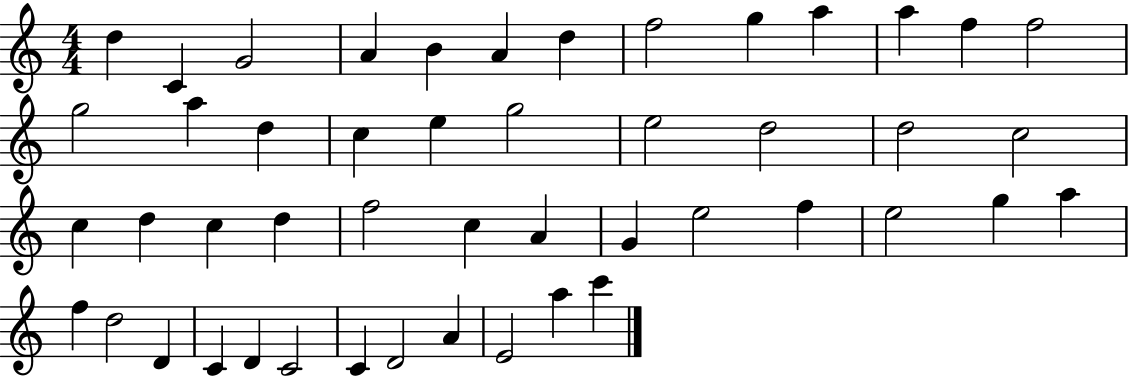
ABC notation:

X:1
T:
M:4/4
L:1/8
K:C
d2 C2 G4 | A2 B2 A2 d2 | f4 g2 a2 | a2 f2 f4 |
g4 a2 d2 | c2 e2 g4 | e4 d4 | d4 c4 |
c2 d2 c2 d2 | f4 c2 A2 | G2 e4 f2 | e4 g2 a2 |
f2 d4 D2 | C2 D2 C4 | C2 D4 A2 | E4 a2 c'2 |]